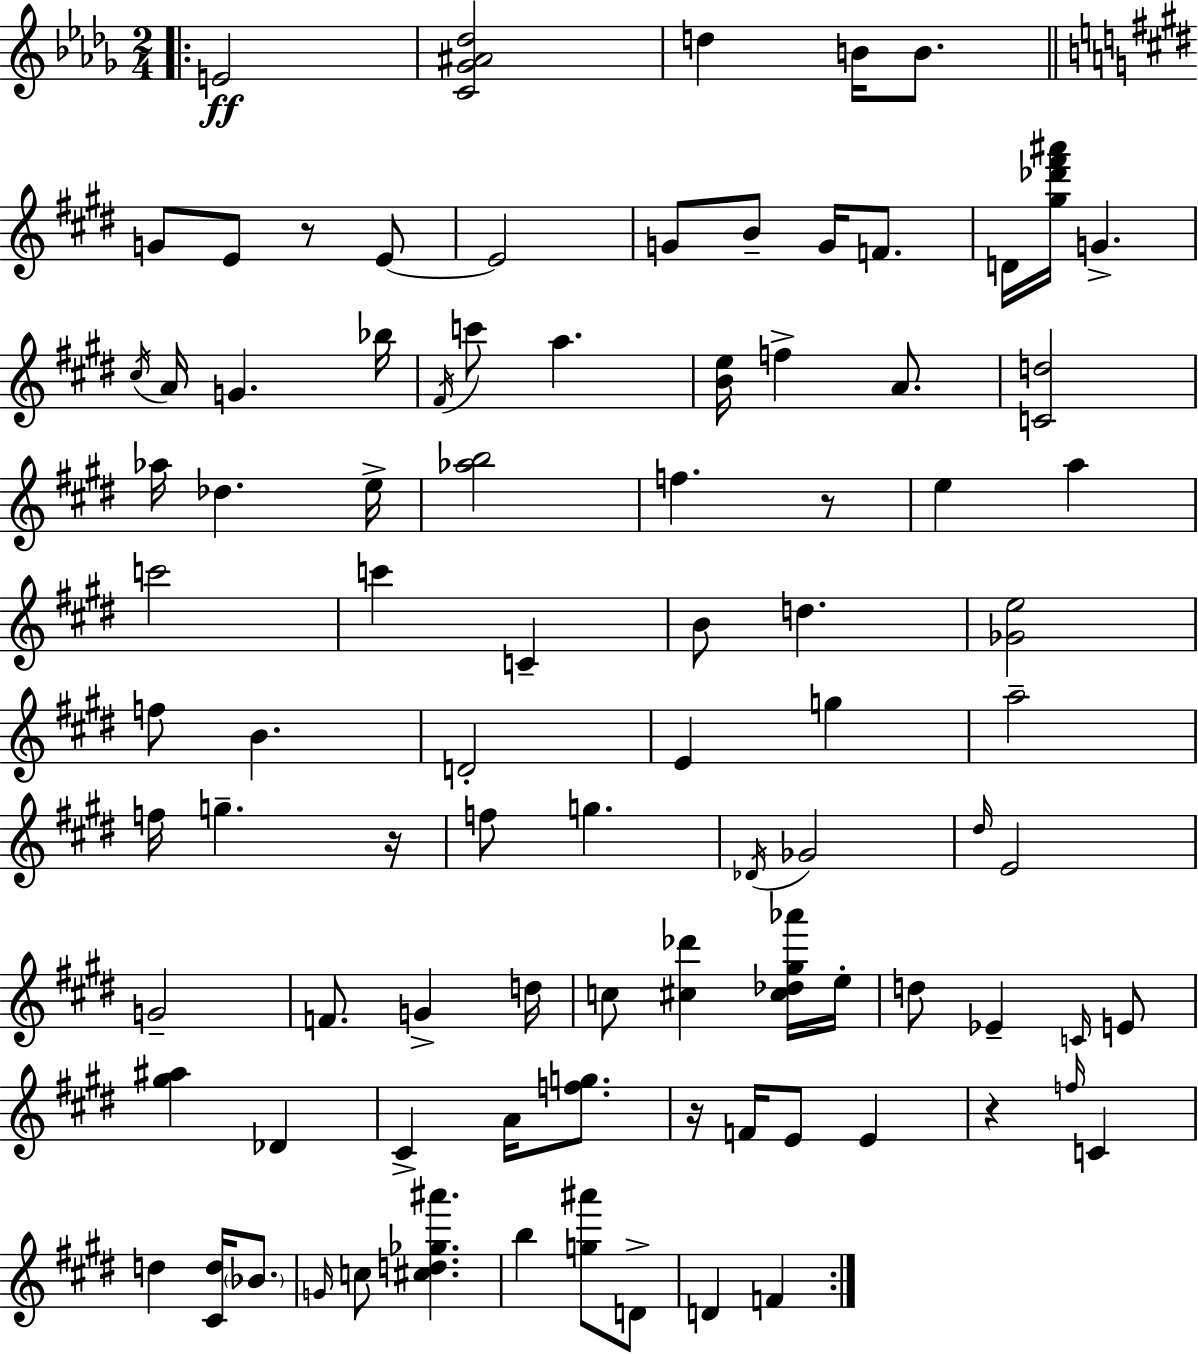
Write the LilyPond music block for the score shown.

{
  \clef treble
  \numericTimeSignature
  \time 2/4
  \key bes \minor
  \repeat volta 2 { \bar ".|:" e'2\ff | <c' ges' ais' des''>2 | d''4 b'16 b'8. | \bar "||" \break \key e \major g'8 e'8 r8 e'8~ | e'2 | g'8 b'8-- g'16 f'8. | d'16 <gis'' des''' fis''' ais'''>16 g'4.-> | \break \acciaccatura { cis''16 } a'16 g'4. bes''16 | \acciaccatura { fis'16 } c'''8 a''4. | <b' e''>16 f''4-> a'8. | <c' d''>2 | \break aes''16 des''4. e''16-> | <aes'' b''>2 | f''4. r8 | e''4 a''4 | \break c'''2 | c'''4 c'4-- | b'8 d''4. | <ges' e''>2 | \break f''8 b'4. | d'2-. | e'4 g''4 | a''2-- | \break f''16 g''4.-- r16 | f''8 g''4. | \acciaccatura { des'16 } ges'2 | \grace { dis''16 } e'2 | \break g'2-- | f'8. g'4-> d''16 | c''8 <cis'' des'''>4 <cis'' des'' gis'' aes'''>16 e''16-. | d''8 ees'4-- \grace { c'16 } e'8 | \break <gis'' ais''>4 des'4 | cis'4-> a'16 <f'' g''>8. | r16 f'16 e'8 e'4 | r4 \grace { f''16 } c'4 | \break d''4 <cis' d''>16 \parenthesize bes'8. | \grace { g'16 } c''8 <cis'' d'' ges'' ais'''>4. | b''4 <g'' ais'''>8 d'8-> | d'4 f'4 | \break }
}